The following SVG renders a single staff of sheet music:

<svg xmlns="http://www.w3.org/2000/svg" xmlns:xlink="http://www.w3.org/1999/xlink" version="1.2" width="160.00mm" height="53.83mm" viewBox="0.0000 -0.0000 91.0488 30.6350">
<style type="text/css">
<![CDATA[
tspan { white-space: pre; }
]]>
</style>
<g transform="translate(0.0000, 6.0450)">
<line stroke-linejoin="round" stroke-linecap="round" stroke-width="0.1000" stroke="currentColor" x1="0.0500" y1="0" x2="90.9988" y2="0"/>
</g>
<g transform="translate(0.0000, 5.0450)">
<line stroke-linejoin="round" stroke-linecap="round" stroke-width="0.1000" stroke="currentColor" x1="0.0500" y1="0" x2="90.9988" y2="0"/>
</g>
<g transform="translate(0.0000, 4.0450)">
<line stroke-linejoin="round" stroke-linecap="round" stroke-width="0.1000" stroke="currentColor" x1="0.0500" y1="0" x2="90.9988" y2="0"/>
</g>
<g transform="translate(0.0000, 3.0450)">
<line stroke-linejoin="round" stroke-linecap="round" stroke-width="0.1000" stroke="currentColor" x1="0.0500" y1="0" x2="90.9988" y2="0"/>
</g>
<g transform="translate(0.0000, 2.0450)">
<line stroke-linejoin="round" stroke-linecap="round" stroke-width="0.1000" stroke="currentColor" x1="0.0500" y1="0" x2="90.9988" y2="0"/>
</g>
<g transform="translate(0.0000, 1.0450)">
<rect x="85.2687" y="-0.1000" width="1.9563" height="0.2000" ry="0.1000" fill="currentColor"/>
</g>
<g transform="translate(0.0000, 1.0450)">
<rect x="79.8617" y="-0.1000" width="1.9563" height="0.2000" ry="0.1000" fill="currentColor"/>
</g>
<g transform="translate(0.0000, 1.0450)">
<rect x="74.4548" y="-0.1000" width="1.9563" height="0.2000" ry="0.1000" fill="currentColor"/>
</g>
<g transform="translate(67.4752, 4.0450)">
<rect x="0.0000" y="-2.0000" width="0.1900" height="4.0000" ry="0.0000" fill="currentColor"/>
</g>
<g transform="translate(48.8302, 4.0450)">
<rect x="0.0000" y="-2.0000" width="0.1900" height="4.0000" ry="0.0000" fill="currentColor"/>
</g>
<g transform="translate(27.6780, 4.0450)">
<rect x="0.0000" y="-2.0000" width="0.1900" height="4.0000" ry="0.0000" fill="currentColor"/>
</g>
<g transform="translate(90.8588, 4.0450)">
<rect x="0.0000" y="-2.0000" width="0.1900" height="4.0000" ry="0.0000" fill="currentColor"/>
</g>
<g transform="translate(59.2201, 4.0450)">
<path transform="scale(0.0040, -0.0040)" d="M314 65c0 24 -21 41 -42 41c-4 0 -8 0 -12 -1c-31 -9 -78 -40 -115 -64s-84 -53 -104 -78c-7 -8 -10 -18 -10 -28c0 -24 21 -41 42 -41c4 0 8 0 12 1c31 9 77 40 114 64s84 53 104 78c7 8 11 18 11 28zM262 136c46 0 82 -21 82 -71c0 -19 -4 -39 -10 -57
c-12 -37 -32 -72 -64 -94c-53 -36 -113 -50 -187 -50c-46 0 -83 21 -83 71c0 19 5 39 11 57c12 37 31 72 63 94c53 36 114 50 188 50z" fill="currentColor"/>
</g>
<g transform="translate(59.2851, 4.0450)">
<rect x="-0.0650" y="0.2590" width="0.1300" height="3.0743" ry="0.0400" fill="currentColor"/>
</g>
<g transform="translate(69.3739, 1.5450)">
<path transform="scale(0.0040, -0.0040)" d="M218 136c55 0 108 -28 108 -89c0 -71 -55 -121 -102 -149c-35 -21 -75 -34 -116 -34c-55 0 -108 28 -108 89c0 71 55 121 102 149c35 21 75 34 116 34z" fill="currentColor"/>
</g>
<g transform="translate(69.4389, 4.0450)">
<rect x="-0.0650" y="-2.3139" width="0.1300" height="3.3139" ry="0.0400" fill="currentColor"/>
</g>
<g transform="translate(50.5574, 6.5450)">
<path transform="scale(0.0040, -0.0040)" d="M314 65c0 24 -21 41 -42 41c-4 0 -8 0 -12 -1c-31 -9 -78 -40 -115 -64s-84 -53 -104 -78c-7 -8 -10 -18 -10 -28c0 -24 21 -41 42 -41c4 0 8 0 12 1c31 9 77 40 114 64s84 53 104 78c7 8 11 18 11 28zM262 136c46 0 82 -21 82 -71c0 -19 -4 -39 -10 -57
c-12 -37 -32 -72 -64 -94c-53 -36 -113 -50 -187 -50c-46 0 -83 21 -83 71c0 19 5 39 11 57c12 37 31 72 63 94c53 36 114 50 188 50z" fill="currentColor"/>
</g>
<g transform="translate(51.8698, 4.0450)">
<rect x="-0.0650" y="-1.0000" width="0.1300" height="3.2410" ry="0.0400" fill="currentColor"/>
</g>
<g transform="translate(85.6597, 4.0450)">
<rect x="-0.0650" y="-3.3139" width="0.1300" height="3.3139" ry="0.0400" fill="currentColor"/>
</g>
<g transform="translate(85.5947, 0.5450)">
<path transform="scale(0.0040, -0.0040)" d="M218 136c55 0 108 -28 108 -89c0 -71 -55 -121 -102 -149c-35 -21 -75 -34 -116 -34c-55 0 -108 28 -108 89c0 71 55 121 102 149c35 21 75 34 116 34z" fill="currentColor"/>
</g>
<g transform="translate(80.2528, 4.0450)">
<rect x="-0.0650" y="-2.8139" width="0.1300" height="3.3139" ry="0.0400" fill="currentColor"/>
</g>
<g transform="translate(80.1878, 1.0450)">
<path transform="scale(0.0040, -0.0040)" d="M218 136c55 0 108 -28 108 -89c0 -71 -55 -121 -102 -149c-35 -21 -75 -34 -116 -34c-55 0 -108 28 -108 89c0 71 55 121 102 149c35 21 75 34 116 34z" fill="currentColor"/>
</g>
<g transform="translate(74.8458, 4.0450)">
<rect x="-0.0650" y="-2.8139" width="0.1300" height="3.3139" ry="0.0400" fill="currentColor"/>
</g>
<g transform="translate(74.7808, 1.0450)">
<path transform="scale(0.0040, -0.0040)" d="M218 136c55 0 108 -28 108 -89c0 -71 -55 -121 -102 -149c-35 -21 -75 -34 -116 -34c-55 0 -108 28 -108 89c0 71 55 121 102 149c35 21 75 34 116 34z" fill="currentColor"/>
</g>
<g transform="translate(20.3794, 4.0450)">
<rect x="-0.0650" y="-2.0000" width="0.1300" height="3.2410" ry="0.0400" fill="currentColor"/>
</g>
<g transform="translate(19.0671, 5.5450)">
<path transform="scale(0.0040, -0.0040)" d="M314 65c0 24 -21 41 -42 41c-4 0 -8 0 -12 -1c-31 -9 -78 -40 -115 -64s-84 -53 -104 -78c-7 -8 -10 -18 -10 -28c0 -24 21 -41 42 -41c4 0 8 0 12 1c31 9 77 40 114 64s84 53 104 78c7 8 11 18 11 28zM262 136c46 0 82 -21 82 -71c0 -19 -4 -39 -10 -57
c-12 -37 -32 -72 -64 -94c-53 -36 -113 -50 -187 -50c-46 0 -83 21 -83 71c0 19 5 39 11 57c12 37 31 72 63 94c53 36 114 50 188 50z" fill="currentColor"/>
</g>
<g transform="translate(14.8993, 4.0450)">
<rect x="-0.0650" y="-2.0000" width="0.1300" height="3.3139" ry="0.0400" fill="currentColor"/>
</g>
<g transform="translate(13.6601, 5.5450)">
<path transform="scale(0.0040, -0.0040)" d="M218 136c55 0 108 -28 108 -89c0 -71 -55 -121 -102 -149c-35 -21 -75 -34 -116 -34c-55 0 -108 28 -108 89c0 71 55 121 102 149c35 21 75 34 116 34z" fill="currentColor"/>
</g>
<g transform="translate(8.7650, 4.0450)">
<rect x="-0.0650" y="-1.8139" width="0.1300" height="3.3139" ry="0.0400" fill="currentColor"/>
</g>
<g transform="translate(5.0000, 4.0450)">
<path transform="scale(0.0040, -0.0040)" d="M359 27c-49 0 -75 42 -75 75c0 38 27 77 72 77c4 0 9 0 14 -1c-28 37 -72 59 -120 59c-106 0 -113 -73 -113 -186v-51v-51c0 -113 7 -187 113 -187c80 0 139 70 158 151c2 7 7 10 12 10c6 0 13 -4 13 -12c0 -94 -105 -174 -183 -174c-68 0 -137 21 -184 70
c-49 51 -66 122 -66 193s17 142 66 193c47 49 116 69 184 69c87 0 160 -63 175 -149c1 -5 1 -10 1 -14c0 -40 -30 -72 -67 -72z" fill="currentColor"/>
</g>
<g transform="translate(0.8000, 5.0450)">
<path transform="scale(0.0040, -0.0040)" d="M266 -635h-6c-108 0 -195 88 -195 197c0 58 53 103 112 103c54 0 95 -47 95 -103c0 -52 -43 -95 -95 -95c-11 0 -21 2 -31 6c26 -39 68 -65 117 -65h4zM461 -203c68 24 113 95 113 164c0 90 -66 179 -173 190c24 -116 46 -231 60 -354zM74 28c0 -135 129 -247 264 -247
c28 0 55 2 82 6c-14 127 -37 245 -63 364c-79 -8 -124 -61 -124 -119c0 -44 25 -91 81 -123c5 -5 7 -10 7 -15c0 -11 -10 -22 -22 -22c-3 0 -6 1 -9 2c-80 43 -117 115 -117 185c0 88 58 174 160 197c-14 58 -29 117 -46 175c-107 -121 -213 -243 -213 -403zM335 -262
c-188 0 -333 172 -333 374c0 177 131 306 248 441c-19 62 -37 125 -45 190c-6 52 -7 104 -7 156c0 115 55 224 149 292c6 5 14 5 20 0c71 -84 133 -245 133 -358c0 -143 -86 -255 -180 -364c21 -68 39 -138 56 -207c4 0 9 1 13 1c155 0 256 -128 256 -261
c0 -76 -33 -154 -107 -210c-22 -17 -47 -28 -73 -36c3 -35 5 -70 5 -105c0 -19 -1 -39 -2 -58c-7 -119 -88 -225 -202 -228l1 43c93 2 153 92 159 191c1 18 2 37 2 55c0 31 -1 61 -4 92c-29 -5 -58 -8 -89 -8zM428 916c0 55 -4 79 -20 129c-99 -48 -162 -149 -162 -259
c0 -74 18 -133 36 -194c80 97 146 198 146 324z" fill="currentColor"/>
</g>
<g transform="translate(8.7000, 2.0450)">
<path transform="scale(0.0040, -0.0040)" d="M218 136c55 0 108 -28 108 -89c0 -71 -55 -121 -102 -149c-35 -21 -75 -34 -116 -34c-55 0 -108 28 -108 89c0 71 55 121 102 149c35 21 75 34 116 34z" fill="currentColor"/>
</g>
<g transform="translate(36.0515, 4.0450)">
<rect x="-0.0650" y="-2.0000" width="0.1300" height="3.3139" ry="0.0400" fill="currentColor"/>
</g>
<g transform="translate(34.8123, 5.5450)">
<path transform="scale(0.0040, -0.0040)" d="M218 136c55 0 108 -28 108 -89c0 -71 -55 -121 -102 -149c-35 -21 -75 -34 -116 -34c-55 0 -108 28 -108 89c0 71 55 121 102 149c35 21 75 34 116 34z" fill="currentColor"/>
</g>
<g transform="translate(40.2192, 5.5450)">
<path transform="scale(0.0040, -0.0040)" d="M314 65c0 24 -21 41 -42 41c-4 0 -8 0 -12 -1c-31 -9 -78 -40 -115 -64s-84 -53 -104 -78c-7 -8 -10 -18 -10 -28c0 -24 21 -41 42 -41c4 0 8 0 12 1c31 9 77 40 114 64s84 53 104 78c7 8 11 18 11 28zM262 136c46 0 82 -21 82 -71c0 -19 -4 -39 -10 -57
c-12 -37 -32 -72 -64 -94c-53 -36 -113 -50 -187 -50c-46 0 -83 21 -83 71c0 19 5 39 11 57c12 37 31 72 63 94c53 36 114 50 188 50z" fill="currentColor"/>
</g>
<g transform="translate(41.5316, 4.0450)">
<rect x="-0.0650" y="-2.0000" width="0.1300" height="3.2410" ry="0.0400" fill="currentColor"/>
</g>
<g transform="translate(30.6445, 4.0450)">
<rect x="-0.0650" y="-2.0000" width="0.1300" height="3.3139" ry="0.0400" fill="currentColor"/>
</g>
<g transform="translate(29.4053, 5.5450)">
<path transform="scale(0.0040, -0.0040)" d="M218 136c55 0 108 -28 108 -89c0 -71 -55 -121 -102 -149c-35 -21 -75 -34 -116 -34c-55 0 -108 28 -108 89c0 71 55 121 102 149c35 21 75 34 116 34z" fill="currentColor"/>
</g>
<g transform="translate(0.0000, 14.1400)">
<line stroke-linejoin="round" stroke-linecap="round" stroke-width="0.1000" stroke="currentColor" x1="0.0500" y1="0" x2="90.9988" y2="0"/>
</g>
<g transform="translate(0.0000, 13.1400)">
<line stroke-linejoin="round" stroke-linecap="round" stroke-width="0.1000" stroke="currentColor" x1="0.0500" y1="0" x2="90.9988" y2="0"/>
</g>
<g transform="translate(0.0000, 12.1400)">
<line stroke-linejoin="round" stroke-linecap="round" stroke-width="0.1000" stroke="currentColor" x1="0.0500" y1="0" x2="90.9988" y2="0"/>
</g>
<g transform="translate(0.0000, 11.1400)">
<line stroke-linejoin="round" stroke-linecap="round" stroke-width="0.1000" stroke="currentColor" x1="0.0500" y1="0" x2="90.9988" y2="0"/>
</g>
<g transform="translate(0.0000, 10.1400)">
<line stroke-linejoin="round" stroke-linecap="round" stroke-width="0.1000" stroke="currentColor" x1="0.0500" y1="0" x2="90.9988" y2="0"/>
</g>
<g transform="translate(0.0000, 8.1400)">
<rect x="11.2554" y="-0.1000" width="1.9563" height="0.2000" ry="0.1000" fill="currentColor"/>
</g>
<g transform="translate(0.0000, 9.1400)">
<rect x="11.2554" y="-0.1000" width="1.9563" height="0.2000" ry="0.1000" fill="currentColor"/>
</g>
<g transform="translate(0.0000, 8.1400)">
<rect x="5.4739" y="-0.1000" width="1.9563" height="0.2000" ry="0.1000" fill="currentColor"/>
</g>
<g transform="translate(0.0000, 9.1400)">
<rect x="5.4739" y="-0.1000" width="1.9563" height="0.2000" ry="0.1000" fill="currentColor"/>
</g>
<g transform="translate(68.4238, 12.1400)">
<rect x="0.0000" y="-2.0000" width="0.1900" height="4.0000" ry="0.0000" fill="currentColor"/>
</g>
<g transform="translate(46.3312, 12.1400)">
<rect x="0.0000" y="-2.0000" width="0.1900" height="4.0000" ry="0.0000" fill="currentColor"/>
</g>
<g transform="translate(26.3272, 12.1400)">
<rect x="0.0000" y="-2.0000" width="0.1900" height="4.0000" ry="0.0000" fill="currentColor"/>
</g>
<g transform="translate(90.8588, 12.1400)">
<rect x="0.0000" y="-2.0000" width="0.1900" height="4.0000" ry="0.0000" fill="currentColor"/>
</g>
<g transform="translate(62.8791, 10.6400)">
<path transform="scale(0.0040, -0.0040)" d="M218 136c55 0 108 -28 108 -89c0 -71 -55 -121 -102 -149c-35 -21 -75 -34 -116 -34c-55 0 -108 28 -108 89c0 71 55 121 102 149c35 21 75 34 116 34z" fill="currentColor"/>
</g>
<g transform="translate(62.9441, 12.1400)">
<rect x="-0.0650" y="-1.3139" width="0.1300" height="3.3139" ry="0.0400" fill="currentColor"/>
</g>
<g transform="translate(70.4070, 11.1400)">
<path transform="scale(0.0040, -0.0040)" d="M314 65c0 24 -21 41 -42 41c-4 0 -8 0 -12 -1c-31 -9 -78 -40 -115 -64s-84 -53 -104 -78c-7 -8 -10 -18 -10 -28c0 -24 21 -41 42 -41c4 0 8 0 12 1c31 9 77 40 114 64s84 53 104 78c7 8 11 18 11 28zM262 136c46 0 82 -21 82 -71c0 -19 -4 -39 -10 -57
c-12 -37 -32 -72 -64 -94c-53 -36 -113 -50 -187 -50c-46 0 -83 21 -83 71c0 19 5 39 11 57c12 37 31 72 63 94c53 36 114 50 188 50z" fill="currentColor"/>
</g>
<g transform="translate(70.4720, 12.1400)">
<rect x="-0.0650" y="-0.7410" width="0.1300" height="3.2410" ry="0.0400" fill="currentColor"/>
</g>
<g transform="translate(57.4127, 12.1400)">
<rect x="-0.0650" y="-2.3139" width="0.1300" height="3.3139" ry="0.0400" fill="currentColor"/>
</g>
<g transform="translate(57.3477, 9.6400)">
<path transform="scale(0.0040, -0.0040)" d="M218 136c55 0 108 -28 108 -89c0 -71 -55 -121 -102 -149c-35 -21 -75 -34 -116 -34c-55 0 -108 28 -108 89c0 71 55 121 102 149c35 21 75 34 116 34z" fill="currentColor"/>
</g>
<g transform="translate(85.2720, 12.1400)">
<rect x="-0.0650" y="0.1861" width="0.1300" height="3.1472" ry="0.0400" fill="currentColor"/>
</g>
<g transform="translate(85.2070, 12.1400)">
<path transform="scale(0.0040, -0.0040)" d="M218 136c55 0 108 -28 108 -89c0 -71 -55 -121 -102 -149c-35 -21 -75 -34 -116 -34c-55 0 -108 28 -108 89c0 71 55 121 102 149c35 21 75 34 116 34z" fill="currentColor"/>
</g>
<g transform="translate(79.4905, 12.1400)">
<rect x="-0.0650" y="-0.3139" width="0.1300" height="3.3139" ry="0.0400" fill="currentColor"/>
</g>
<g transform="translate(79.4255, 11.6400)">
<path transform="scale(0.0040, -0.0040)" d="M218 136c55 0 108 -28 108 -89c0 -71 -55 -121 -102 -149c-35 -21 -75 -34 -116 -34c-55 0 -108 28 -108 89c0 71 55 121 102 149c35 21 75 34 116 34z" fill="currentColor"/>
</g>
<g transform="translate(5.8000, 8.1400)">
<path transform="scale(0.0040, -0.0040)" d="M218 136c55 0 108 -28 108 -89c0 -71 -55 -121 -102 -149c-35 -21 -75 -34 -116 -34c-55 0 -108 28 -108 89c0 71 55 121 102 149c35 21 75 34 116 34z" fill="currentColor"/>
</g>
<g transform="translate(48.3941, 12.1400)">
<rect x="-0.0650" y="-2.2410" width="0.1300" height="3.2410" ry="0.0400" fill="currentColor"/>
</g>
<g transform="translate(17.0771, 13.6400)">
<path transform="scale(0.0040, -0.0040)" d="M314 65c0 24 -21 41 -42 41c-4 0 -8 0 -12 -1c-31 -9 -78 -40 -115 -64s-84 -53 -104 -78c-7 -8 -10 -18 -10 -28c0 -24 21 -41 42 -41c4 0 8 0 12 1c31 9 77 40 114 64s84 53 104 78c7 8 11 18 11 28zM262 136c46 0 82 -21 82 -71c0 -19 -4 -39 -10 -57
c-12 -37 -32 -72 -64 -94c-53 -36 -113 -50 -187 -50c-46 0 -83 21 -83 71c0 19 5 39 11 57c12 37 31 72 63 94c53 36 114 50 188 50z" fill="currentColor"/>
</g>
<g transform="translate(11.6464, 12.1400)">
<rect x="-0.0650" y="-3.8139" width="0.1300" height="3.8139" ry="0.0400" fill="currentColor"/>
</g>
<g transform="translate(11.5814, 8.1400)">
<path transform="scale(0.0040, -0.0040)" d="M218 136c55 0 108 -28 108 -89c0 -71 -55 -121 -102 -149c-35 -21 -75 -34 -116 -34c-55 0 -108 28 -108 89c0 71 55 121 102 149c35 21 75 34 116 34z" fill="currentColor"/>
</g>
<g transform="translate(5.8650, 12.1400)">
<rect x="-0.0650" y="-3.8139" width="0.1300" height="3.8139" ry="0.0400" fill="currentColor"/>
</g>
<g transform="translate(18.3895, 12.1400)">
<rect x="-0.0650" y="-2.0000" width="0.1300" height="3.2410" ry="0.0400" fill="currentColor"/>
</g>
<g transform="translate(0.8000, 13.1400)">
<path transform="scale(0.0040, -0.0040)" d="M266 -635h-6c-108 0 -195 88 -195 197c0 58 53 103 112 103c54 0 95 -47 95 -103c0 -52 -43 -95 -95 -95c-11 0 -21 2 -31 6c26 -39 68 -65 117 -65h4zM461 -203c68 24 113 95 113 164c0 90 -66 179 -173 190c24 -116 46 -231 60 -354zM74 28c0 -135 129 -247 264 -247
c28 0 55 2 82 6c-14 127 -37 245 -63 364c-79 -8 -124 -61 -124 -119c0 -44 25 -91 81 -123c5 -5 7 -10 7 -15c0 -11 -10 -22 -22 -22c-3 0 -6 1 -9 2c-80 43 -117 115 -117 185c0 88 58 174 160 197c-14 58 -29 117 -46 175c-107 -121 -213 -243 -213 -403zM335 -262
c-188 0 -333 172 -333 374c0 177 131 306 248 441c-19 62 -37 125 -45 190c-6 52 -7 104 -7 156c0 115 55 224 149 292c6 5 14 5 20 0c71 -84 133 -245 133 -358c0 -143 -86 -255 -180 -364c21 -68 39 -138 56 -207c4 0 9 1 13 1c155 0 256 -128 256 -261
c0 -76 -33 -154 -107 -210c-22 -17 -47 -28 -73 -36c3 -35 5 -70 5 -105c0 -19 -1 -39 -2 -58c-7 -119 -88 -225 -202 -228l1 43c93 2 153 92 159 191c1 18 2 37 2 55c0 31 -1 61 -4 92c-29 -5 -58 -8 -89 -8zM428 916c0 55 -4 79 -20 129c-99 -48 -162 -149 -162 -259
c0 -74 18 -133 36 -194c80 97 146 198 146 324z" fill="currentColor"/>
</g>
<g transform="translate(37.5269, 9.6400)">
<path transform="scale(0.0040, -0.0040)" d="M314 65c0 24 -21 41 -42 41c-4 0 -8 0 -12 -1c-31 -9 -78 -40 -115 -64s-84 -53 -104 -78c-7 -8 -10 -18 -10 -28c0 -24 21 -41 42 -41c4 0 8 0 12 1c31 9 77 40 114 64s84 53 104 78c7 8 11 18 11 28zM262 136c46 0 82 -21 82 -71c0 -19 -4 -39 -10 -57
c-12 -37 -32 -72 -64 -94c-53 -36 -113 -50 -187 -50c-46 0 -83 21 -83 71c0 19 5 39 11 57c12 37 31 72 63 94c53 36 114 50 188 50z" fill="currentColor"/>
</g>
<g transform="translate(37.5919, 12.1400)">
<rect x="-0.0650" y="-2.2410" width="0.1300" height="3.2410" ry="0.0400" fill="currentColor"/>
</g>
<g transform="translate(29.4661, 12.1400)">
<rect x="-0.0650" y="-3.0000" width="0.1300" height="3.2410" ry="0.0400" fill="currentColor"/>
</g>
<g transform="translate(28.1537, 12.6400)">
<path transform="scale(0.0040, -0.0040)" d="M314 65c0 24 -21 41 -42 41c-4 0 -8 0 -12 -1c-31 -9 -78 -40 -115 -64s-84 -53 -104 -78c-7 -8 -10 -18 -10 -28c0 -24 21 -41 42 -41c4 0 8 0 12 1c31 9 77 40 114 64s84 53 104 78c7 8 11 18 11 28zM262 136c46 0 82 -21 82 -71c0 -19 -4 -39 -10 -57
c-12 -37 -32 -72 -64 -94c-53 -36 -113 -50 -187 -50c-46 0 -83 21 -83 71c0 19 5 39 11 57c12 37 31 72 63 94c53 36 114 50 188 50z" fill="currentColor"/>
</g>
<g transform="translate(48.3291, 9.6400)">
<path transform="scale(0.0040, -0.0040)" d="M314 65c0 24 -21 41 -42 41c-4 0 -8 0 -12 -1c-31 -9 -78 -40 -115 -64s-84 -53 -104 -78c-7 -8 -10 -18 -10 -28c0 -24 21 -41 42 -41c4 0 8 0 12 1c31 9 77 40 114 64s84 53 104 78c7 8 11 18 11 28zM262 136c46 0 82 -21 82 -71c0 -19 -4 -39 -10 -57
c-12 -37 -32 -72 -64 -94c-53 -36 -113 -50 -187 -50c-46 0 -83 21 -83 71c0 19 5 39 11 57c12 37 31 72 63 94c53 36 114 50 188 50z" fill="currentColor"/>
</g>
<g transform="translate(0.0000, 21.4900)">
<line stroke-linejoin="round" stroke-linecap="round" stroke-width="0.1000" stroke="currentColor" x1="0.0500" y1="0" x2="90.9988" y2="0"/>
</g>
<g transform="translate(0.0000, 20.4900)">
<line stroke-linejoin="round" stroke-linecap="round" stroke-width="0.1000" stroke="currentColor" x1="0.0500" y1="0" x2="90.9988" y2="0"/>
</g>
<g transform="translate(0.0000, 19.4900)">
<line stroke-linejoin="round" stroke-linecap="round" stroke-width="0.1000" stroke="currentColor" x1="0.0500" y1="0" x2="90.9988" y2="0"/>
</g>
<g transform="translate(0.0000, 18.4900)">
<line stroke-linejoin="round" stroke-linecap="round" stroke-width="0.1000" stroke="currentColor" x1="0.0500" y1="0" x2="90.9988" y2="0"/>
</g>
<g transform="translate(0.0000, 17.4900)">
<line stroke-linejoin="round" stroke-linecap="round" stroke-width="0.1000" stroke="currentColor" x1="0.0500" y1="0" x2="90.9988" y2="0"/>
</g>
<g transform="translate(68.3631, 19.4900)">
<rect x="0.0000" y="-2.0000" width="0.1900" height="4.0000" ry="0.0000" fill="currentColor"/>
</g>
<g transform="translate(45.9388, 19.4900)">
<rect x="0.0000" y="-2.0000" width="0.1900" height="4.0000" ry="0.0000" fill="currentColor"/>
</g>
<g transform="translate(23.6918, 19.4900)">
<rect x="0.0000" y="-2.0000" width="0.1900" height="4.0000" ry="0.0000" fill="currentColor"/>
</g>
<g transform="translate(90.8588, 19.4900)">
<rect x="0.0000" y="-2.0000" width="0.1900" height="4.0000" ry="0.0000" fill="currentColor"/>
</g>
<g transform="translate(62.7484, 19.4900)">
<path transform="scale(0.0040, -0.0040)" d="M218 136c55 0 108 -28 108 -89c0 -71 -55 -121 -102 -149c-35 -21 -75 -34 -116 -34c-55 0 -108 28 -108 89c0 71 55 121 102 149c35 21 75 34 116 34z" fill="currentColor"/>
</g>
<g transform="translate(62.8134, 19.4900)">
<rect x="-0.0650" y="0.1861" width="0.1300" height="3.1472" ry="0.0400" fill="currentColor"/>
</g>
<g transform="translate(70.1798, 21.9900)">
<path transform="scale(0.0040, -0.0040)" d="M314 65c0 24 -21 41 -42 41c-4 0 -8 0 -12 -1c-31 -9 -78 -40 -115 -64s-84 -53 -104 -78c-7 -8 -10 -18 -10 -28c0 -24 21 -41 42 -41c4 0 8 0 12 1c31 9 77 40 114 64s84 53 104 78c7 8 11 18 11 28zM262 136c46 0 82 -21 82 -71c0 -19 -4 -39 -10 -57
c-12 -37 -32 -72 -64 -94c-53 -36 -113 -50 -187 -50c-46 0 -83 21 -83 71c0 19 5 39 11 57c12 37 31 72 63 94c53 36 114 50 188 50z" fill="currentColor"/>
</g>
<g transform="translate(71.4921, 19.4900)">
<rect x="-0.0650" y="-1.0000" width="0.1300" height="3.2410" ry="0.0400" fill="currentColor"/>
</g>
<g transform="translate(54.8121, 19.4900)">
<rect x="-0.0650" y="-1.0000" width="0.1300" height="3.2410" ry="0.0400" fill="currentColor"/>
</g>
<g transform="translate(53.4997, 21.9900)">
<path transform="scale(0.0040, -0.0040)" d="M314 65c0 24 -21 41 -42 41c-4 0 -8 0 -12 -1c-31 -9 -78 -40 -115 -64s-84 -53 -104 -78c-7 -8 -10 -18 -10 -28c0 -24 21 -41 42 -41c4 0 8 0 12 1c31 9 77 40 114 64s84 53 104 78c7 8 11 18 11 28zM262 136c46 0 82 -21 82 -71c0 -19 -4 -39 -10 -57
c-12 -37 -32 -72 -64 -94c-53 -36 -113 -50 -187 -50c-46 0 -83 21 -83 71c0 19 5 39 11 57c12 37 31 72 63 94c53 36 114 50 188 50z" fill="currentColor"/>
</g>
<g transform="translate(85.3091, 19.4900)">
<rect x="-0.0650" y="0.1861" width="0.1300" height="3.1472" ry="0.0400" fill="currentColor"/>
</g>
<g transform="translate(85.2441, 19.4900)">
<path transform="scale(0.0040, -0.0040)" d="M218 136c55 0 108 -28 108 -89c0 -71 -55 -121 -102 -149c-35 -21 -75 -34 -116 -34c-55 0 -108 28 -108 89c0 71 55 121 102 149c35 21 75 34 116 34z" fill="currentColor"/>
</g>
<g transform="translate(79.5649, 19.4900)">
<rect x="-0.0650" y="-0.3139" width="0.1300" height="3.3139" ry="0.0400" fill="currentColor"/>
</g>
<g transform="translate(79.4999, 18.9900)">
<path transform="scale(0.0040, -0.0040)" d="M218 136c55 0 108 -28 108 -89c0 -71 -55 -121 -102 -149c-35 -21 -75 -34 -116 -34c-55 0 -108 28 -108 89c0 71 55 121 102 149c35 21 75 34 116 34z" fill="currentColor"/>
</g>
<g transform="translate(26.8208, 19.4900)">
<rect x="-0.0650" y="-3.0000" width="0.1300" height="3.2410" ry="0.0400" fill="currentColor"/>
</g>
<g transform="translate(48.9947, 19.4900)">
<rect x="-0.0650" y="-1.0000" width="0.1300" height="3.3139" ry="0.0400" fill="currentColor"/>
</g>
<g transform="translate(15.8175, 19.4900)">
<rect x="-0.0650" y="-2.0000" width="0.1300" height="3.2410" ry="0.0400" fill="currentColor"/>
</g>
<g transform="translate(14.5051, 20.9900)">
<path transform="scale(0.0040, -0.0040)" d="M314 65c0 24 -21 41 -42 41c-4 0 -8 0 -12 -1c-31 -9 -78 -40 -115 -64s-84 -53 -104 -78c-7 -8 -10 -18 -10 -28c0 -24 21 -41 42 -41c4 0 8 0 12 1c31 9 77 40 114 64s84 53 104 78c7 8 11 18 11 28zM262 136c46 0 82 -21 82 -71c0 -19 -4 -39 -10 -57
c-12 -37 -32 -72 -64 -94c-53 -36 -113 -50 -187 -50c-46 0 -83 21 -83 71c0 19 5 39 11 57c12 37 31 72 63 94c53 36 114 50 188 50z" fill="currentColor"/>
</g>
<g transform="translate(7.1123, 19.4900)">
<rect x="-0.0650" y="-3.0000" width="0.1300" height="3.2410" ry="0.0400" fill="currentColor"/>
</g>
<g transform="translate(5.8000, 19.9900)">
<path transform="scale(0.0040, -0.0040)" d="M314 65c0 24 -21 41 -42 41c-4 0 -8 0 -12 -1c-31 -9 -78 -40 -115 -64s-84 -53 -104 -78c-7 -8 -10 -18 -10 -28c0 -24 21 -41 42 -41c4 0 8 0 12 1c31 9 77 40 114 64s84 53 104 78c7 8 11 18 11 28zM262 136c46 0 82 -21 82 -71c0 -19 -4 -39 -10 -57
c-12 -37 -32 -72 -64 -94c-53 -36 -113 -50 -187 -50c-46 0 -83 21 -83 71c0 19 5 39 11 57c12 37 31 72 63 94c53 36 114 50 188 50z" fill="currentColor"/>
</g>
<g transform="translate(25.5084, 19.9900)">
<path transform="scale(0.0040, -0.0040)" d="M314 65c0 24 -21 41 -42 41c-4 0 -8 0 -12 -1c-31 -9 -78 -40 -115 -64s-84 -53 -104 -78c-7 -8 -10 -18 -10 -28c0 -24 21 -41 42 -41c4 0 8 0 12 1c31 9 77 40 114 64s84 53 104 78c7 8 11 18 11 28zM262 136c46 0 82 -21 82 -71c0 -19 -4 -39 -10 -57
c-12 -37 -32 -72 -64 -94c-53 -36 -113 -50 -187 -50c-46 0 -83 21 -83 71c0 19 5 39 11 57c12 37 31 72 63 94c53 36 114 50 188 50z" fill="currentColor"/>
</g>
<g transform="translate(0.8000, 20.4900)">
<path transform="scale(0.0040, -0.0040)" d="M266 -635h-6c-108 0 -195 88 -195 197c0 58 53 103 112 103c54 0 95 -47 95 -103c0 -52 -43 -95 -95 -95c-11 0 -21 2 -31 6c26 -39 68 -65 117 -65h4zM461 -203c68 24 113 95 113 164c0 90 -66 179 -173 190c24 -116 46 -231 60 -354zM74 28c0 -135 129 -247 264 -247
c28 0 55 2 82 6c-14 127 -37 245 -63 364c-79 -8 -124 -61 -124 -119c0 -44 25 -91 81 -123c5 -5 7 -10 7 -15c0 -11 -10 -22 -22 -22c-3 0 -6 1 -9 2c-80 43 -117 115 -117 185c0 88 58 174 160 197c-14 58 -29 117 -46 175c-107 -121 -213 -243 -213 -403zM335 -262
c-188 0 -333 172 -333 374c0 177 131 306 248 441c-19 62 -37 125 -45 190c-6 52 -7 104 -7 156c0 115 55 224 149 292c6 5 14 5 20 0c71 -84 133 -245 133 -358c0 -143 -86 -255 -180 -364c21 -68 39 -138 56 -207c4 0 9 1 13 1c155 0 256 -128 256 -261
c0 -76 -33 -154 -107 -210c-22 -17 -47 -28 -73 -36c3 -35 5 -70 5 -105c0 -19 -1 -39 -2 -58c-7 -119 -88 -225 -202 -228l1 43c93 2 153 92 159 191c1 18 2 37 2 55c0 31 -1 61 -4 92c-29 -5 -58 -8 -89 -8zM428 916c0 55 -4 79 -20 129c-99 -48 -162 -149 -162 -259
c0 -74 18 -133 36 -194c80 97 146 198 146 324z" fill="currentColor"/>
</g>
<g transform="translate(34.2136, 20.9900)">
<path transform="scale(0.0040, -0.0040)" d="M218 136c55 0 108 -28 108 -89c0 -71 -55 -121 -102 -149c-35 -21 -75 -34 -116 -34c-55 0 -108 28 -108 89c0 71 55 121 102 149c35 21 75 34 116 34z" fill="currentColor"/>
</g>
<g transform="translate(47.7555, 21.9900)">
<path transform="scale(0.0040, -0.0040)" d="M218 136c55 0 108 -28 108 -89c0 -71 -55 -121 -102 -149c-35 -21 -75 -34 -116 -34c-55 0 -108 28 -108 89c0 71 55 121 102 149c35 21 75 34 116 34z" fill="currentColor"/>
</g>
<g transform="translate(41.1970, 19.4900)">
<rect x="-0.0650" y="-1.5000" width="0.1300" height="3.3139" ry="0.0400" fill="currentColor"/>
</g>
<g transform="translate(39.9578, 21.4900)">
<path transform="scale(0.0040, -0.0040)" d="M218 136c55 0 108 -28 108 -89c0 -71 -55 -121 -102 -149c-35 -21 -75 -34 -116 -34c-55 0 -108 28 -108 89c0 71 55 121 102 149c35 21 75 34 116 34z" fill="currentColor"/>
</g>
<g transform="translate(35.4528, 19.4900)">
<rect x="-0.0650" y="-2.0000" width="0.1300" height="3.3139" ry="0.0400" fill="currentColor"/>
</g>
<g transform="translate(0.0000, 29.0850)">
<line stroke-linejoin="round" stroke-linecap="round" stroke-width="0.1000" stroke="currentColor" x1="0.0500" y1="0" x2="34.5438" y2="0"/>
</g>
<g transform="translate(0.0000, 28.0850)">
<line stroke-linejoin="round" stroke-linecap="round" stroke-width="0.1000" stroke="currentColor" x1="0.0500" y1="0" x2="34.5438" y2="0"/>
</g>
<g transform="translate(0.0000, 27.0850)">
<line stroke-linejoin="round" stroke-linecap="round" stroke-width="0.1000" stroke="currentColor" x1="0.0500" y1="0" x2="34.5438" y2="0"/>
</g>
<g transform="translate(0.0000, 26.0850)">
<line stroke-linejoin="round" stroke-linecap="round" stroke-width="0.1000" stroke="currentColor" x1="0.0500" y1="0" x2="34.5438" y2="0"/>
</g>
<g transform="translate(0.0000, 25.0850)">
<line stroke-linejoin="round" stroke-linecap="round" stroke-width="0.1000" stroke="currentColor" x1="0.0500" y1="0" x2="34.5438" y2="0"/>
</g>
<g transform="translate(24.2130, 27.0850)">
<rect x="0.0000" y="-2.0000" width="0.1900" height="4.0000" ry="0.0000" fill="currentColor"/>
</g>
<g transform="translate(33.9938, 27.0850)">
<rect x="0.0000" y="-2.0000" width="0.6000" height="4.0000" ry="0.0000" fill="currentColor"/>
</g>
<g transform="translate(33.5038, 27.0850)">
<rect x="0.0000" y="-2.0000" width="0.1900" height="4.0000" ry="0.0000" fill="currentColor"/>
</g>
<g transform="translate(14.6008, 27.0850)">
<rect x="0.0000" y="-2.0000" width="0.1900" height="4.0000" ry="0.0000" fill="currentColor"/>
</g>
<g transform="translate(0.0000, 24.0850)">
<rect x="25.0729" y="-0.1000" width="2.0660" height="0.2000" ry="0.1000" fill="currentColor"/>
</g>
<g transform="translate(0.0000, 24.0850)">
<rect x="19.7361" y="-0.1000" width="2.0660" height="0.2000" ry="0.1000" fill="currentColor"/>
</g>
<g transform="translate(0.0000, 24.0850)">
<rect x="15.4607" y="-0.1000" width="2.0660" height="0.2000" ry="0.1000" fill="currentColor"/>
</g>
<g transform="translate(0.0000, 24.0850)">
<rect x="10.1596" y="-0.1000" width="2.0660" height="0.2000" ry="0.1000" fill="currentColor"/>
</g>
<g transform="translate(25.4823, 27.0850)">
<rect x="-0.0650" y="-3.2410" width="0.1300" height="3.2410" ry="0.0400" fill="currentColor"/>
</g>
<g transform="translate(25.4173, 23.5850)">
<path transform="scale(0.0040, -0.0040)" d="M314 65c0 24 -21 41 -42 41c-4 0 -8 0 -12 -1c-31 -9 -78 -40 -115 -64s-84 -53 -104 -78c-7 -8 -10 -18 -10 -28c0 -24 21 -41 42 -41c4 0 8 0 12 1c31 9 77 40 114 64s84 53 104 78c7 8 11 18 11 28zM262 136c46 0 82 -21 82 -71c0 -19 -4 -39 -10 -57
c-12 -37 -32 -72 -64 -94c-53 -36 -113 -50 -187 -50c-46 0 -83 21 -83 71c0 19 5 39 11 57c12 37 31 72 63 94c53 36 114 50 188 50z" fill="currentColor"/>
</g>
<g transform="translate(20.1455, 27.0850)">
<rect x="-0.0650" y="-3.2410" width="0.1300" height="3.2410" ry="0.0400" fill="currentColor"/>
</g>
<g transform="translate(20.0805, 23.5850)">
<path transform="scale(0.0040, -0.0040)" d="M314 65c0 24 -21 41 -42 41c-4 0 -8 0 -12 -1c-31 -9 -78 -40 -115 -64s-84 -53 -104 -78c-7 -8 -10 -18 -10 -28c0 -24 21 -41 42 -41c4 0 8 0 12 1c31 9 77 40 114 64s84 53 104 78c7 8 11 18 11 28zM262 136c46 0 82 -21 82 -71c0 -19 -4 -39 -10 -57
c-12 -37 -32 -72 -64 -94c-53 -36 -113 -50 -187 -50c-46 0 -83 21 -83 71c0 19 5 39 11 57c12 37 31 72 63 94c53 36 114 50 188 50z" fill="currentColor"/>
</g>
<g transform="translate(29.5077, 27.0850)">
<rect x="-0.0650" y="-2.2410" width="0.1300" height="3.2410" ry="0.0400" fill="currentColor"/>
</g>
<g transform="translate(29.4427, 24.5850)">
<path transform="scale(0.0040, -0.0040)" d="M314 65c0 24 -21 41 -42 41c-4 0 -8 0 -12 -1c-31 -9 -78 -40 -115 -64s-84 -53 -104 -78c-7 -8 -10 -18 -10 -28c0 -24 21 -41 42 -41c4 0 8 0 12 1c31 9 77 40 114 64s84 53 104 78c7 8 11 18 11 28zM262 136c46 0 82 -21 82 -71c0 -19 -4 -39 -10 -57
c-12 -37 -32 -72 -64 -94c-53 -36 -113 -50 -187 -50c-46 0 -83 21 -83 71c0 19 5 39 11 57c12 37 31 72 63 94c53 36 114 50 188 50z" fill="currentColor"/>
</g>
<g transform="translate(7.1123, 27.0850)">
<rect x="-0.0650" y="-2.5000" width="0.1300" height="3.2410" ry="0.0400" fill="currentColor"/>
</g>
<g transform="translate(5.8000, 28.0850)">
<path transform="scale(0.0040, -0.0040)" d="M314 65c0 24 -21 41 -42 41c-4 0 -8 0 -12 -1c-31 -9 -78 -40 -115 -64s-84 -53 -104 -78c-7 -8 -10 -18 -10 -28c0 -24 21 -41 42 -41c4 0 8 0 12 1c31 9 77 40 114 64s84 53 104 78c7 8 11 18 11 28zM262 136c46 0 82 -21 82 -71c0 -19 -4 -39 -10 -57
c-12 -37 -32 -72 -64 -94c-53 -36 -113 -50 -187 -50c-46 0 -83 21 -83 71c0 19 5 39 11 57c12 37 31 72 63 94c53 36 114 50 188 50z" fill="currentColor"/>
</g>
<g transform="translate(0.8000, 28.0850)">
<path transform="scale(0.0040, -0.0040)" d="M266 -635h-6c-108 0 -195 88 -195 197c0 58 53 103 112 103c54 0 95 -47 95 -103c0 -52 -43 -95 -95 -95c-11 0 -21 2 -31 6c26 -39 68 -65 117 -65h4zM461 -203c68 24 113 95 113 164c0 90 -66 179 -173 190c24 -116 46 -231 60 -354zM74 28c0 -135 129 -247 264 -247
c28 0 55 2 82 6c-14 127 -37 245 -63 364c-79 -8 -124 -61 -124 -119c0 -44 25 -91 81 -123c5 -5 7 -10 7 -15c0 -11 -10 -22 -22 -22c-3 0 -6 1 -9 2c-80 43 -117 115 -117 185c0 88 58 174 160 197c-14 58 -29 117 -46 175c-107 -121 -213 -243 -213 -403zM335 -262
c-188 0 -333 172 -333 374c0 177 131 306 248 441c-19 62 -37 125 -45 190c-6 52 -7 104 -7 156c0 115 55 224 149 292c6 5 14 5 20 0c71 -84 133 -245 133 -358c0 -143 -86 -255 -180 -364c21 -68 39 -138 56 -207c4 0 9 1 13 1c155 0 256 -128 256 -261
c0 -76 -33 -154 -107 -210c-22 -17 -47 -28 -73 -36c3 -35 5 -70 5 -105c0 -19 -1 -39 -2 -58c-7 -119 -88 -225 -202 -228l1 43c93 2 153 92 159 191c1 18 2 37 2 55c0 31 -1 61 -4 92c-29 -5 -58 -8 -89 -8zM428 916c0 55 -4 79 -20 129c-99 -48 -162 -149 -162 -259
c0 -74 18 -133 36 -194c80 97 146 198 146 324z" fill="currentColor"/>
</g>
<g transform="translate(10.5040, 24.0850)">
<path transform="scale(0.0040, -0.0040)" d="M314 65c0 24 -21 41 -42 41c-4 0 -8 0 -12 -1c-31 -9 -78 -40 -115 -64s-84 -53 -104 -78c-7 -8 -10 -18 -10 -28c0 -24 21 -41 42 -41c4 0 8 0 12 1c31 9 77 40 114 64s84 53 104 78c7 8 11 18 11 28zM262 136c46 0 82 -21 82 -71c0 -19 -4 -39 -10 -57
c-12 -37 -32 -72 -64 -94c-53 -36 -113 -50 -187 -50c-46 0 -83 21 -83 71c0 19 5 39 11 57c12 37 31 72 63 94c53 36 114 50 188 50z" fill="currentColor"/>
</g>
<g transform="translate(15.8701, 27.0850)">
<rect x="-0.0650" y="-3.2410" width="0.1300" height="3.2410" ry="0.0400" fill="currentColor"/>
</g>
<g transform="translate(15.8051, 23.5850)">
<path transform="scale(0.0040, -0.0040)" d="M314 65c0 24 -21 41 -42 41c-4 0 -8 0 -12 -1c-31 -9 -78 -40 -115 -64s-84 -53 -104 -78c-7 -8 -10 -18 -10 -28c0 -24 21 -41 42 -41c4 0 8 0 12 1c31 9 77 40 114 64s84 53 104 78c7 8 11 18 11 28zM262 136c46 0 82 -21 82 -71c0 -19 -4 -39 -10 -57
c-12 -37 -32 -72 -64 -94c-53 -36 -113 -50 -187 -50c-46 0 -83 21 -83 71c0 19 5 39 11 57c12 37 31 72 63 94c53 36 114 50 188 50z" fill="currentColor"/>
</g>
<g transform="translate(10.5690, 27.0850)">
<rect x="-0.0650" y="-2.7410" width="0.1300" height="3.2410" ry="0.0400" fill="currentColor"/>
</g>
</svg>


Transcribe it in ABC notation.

X:1
T:
M:C
L:1/8
K:C
f2 F2 F4 | F2 F2 F4 | D4 B4 | g2 a2 a2 b2 |
c'2 c'2 F4 | A4 g4 | g4 g2 e2 | d4 c2 B2 |
A4 F4 | A4 F2 E2 | D2 D4 B2 | D4 c2 B2 |
G4 a4 | b4 b4 | b4 g4 |]